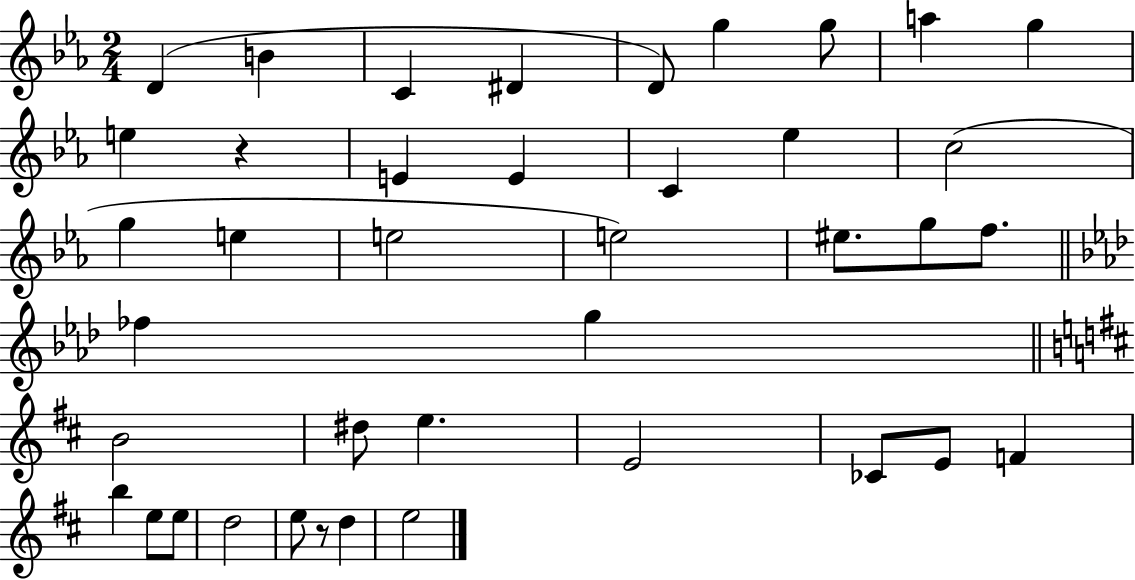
D4/q B4/q C4/q D#4/q D4/e G5/q G5/e A5/q G5/q E5/q R/q E4/q E4/q C4/q Eb5/q C5/h G5/q E5/q E5/h E5/h E#5/e. G5/e F5/e. Fb5/q G5/q B4/h D#5/e E5/q. E4/h Cb4/e E4/e F4/q B5/q E5/e E5/e D5/h E5/e R/e D5/q E5/h